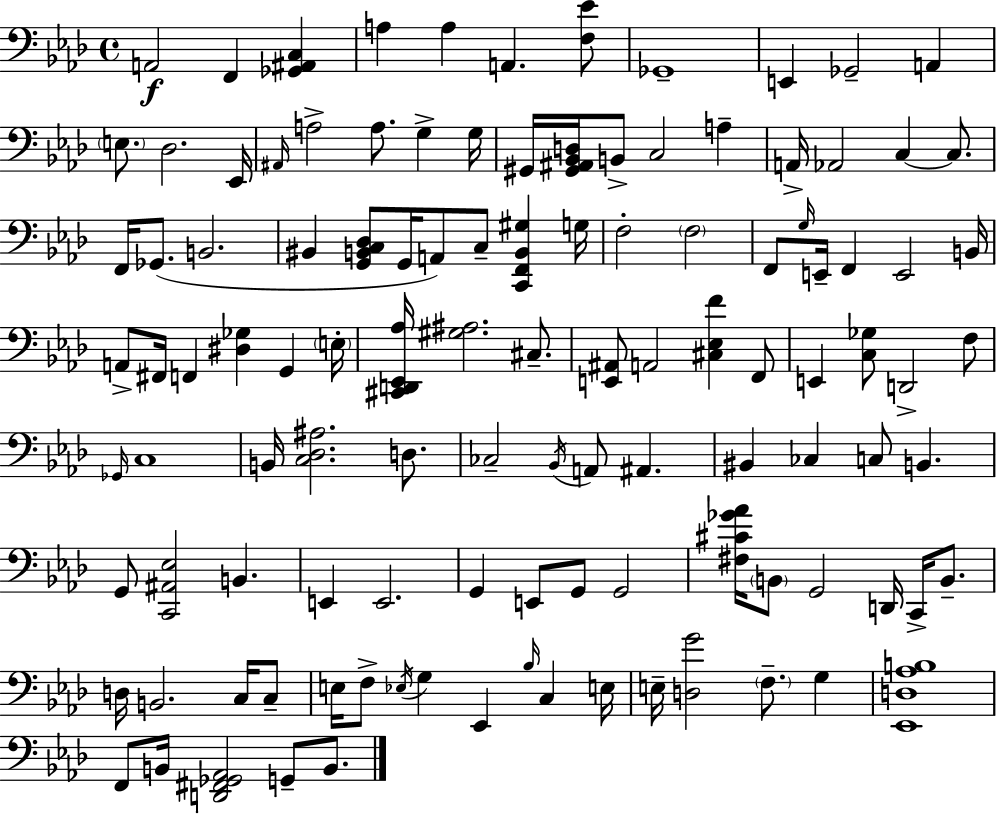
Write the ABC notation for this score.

X:1
T:
M:C
L:1/8
K:Fm clef=bass
!f!=A,,4 F,,2 [_G,,^A,,C,]2 | =A,2 =A,2 =A,,3 [F,E] | !tenuto!_G,,8 | =E,,2 !tenuto!_G,,4 =A,,2 |
=E,3/2 D,6 _E,,/2 | {^A,,/2} !accent!=A,4 =A,3/2 !accent!G,2 G,/2 | ^G,,/2 [^G,,^A,,B,,=D,]/2 !accent!=B,, C,4 !tenuto!=A,2 | !accent!=A,,/2 _A,,4 C,2- C,3/2 |
F,,/2 (_G,,3/2 =B,,6 | ^B,,2 [G,,=B,,C,D,] G,,/2 =A,,) !tenuto!C, [C,,F,,=B,,^G,]2 =G,/2 | .F,4 F,4 | F,, {G,/2} !tenuto!=E,,/2 F,,2 =E,,4 =B,,/2 |
!accent!=A,, ^F,,/2 =F,,2 [^D,_G,]2 =G,,2 .=E,/2 | [^C,,=D,,E,,A,]/2 [^G,^A,]6 !tenuto!^C,3/2 | [=E,,^A,,] =A,,4 [^C,_E,F]2 F,, | =E,,2 [C,_G,] !accent!=D,,4 F, |
{_G,,/2} C,8 | =B,,/2 [C,D,^A,]6 =D,3/2 | !tenuto!_C,4 {/B,,/2} =A,, ^A,,3 | ^B,,2 _C,2 =C, =B,,3 |
G,, [C,,^A,,E,]4 =B,,3 | =E,,2 =E,,6 | G,,2 =E,, G,, G,,4 | [^F,^C_GA]/2 =B,, =G,,4 =D,,/2 !accent!=C,,/2 !tenuto!=B,,3/2 |
=D,/2 =B,,6 C,/2 !tenuto!C, | =E,/2 !accent!F, {/_E,/2} G,2 _E,,2 {B,/2} C,2 =E,/2 | !tenuto!=E,/2 [=D,G]4 !tenuto!F,3/2 G,2 | [E,,=D,A,=B,]8 |
F,, =B,,/2 [=D,,^F,,_G,,A,,]4 !tenuto!=G,, =B,,3/2 |]